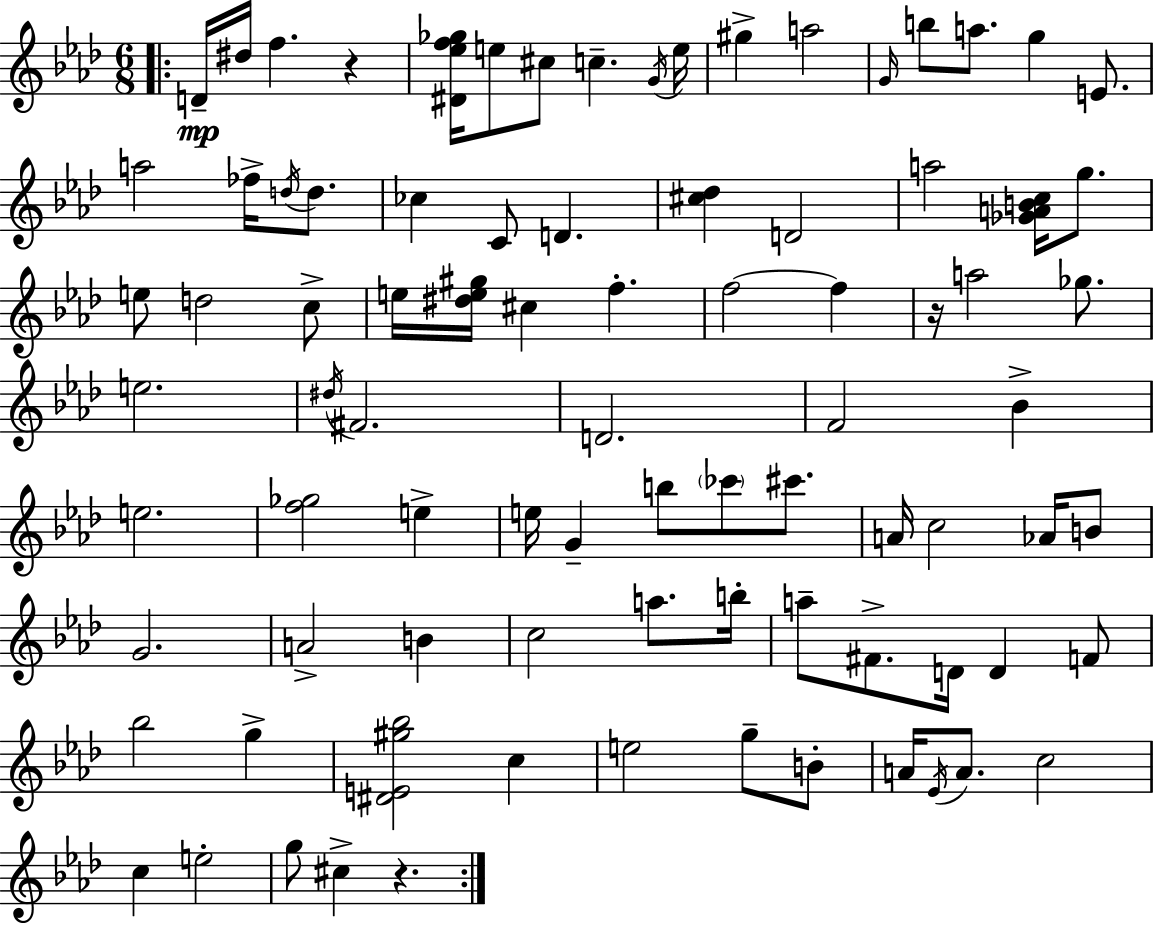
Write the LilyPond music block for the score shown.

{
  \clef treble
  \numericTimeSignature
  \time 6/8
  \key f \minor
  \repeat volta 2 { \bar ".|:" d'16--\mp dis''16 f''4. r4 | <dis' ees'' f'' ges''>16 e''8 cis''8 c''4.-- \acciaccatura { g'16 } e''16 | gis''4-> a''2 | \grace { g'16 } b''8 a''8. g''4 e'8. | \break a''2 fes''16-> \acciaccatura { d''16 } d''8. | ces''4 c'8 d'4. | <cis'' des''>4 d'2 | a''2 <ges' a' b' c''>16 g''8. | \break e''8 d''2 c''8-> | e''16 <dis'' e'' gis''>16 cis''4 f''4.-. | f''2~ f''4 | r16 a''2 ges''8. | \break e''2. | \acciaccatura { dis''16 } fis'2. | d'2. | f'2 bes'4-> | \break e''2. | <f'' ges''>2 e''4-> | e''16 g'4-- b''8 \parenthesize ces'''8 cis'''8. | a'16 c''2 aes'16 b'8 | \break g'2. | a'2-> b'4 | c''2 a''8. b''16-. | a''8-- fis'8.-> d'16 d'4 f'8 | \break bes''2 g''4-> | <dis' e' gis'' bes''>2 c''4 | e''2 g''8-- b'8-. | a'16 \acciaccatura { ees'16 } a'8. c''2 | \break c''4 e''2-. | g''8 cis''4-> r4. | }
}